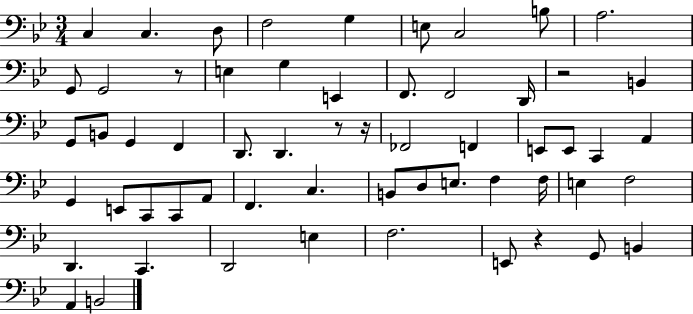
{
  \clef bass
  \numericTimeSignature
  \time 3/4
  \key bes \major
  c4 c4. d8 | f2 g4 | e8 c2 b8 | a2. | \break g,8 g,2 r8 | e4 g4 e,4 | f,8. f,2 d,16 | r2 b,4 | \break g,8 b,8 g,4 f,4 | d,8. d,4. r8 r16 | fes,2 f,4 | e,8 e,8 c,4 a,4 | \break g,4 e,8 c,8 c,8 a,8 | f,4. c4. | b,8 d8 e8. f4 f16 | e4 f2 | \break d,4. c,4. | d,2 e4 | f2. | e,8 r4 g,8 b,4 | \break a,4 b,2 | \bar "|."
}